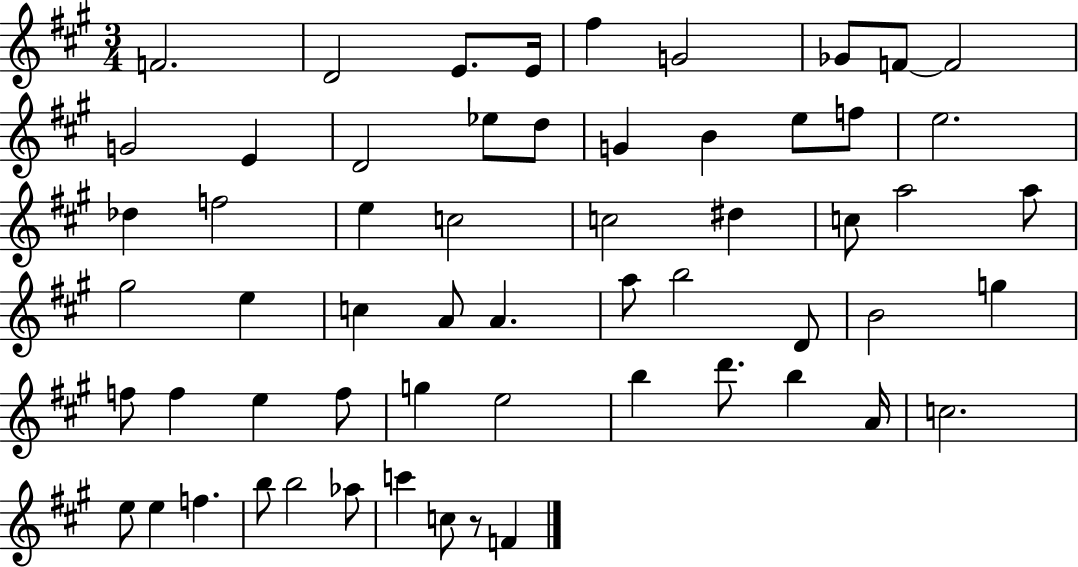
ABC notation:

X:1
T:
M:3/4
L:1/8
K:A
=F6 | D4 E3/2 E/2 | f2 =G4 | _G =F- =F4 |
=G4 E2 | D4 _e d | =G2 B2 e =f | e6 |
_d2 =f4 | e2 =c4 | =c4 ^d2 | =c a4 a |
g4 e2 | =c2 A A3 | a b4 D | B4 =g2 |
=f =f2 e2 =f | =g2 e4 | b2 d'3/2 b2 A/2 | =c6 |
e e2 =f3 | b b4 _a | =c'2 =c z =F2 |]